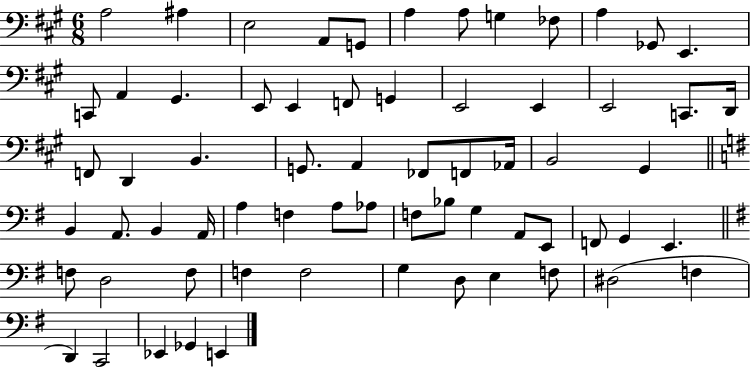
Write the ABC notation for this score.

X:1
T:
M:6/8
L:1/8
K:A clef=bass
A,4 ^A,2 | E,4 A,, =G,, | A,2 A, =G,2 _F, | A,2 _G,, E,,3 |
=C,, A,,2 G,,3 | E,, E,,2 =F,, =G,,2 | E,,4 E,,2 | E,,4 =C,,3/2 D,,/2 |
=F,, D,,2 B,,3 | =G,,3/2 A,,2 _F,, =F,, _A,,/2 | B,,4 G,,2 ||
K:G clef=bass
B,,2 A,,3/2 B,,2 A,,/2 | A,2 =F,2 A, _A, | =F, _B, G,2 A,, E,, | =F,, G,,2 E,,3 ||
K:G clef=bass
=F, D,4 =F, | =F,2 =F,4 | G,2 D, E,2 =F, | (^D,4 =F,2 |
D,,2) C,,4 | _E,,2 _G,,2 =E,,2 |]